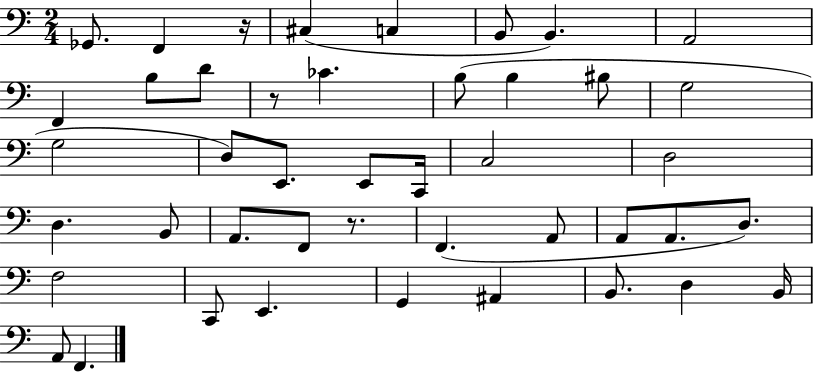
Gb2/e. F2/q R/s C#3/q C3/q B2/e B2/q. A2/h F2/q B3/e D4/e R/e Cb4/q. B3/e B3/q B#3/e G3/h G3/h D3/e E2/e. E2/e C2/s C3/h D3/h D3/q. B2/e A2/e. F2/e R/e. F2/q. A2/e A2/e A2/e. D3/e. F3/h C2/e E2/q. G2/q A#2/q B2/e. D3/q B2/s A2/e F2/q.